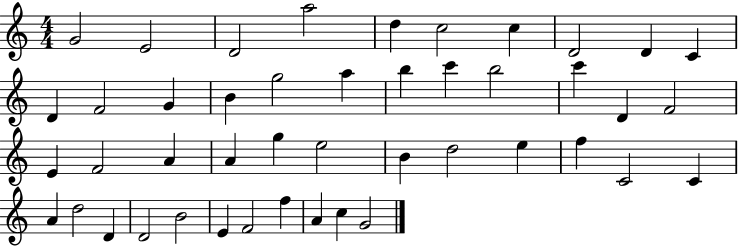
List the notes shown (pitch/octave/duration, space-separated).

G4/h E4/h D4/h A5/h D5/q C5/h C5/q D4/h D4/q C4/q D4/q F4/h G4/q B4/q G5/h A5/q B5/q C6/q B5/h C6/q D4/q F4/h E4/q F4/h A4/q A4/q G5/q E5/h B4/q D5/h E5/q F5/q C4/h C4/q A4/q D5/h D4/q D4/h B4/h E4/q F4/h F5/q A4/q C5/q G4/h